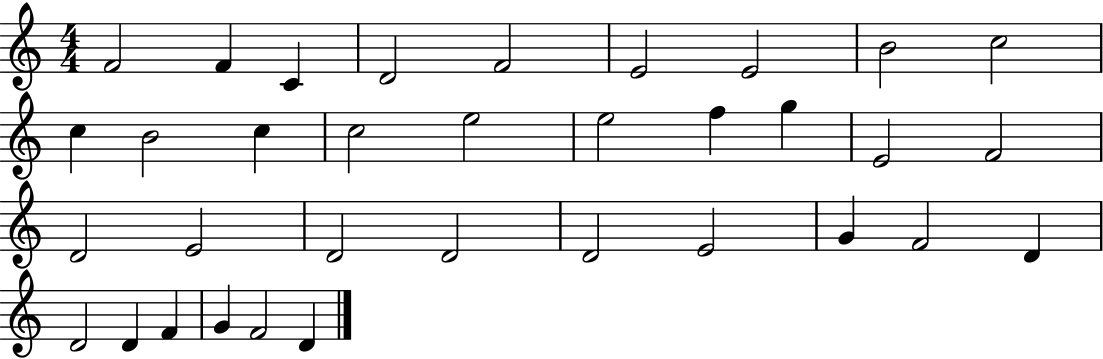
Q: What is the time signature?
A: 4/4